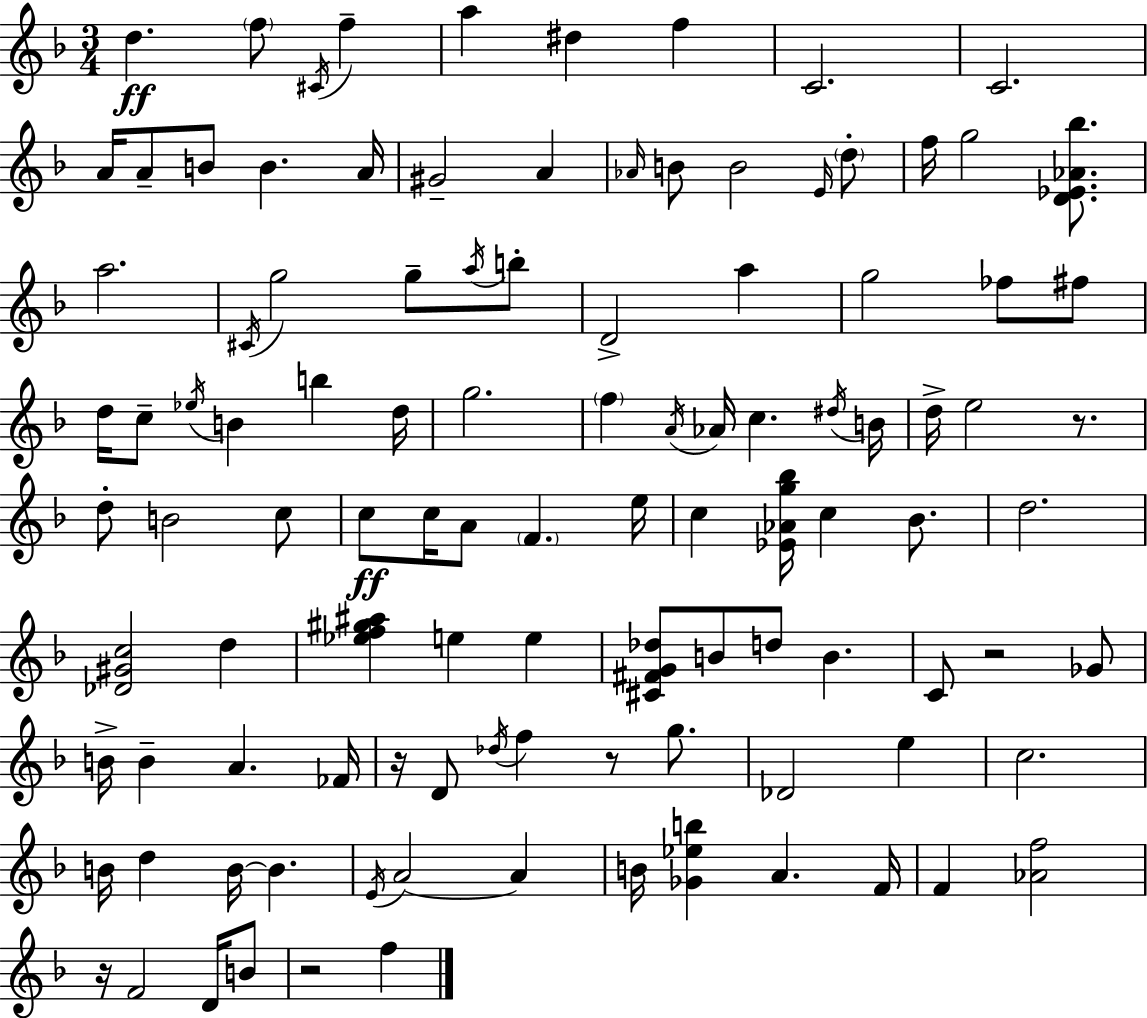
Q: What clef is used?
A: treble